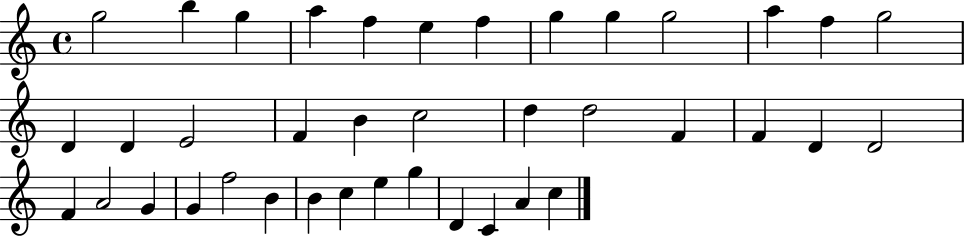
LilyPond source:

{
  \clef treble
  \time 4/4
  \defaultTimeSignature
  \key c \major
  g''2 b''4 g''4 | a''4 f''4 e''4 f''4 | g''4 g''4 g''2 | a''4 f''4 g''2 | \break d'4 d'4 e'2 | f'4 b'4 c''2 | d''4 d''2 f'4 | f'4 d'4 d'2 | \break f'4 a'2 g'4 | g'4 f''2 b'4 | b'4 c''4 e''4 g''4 | d'4 c'4 a'4 c''4 | \break \bar "|."
}